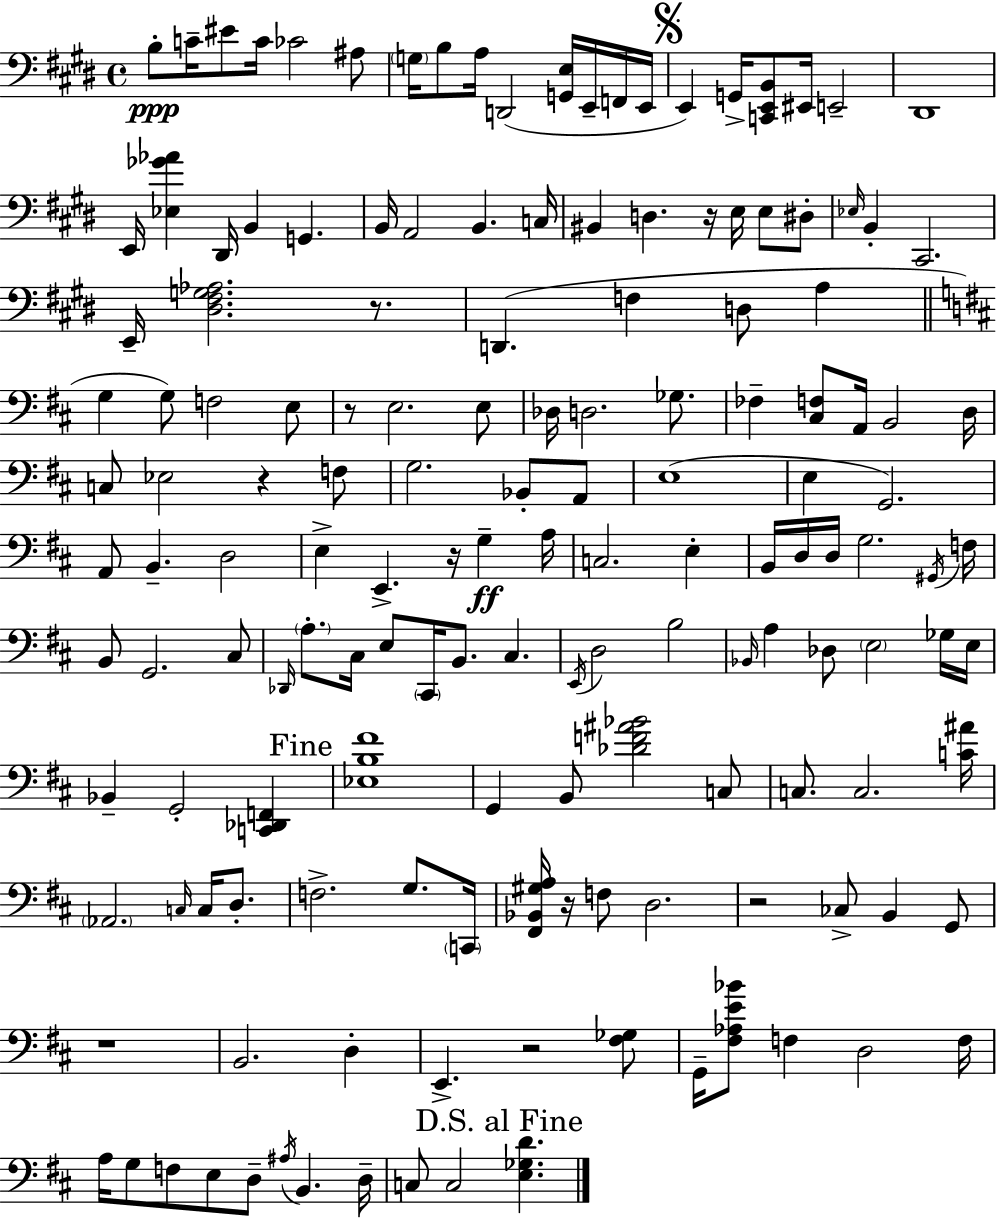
{
  \clef bass
  \time 4/4
  \defaultTimeSignature
  \key e \major
  b8-.\ppp c'16-- eis'8 c'16 ces'2 ais8 | \parenthesize g16 b8 a16 d,2( <g, e>16 e,16-- f,16 e,16 | \mark \markup { \musicglyph "scripts.segno" } e,4) g,16-> <c, e, b,>8 eis,16 e,2-- | dis,1 | \break e,16 <ees ges' aes'>4 dis,16 b,4 g,4. | b,16 a,2 b,4. c16 | bis,4 d4. r16 e16 e8 dis8-. | \grace { ees16 } b,4-. cis,2. | \break e,16-- <dis fis g aes>2. r8. | d,4.( f4 d8 a4 | \bar "||" \break \key d \major g4 g8) f2 e8 | r8 e2. e8 | des16 d2. ges8. | fes4-- <cis f>8 a,16 b,2 d16 | \break c8 ees2 r4 f8 | g2. bes,8-. a,8 | e1( | e4 g,2.) | \break a,8 b,4.-- d2 | e4-> e,4.-> r16 g4--\ff a16 | c2. e4-. | b,16 d16 d16 g2. \acciaccatura { gis,16 } f16 | \break b,8 g,2. cis8 | \grace { des,16 } \parenthesize a8.-. cis16 e8 \parenthesize cis,16 b,8. cis4. | \acciaccatura { e,16 } d2 b2 | \grace { bes,16 } a4 des8 \parenthesize e2 ges16 e16 | \break bes,4-- g,2-. <c, des, f,>4 | \once \override Score.RehearsalMark.break-visibility = #begin-of-line-invisible \once \override Score.RehearsalMark.self-alignment-X = #RIGHT \mark "Fine" <ees b fis'>1 | g,4 b,8 <des' f' ais' bes'>2 c8 | c8. c2. <c' ais'>16 | \break \parenthesize aes,2. \grace { c16 } c16 d8.-. | f2.-> g8. \parenthesize c,16 | <fis, bes, gis a>16 r16 f8 d2. | r2 ces8-> b,4 g,8 | \break r1 | b,2. d4-. | e,4.-> r2 <fis ges>8 | g,16-- <fis aes e' bes'>8 f4 d2 f16 | \break a16 g8 f8 e8 d8-- \acciaccatura { ais16 } b,4. d16-- | c8 c2 <e ges d'>4. | \once \override Score.RehearsalMark.break-visibility = #begin-of-line-invisible \once \override Score.RehearsalMark.self-alignment-X = #RIGHT \mark "D.S. al Fine" \bar "|."
}